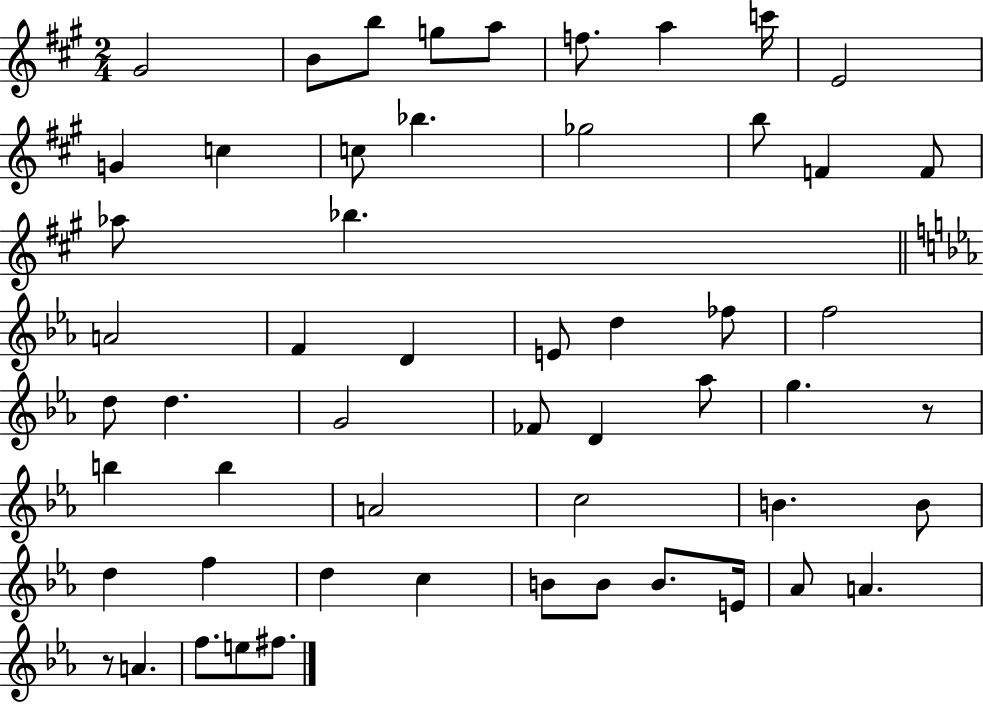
{
  \clef treble
  \numericTimeSignature
  \time 2/4
  \key a \major
  gis'2 | b'8 b''8 g''8 a''8 | f''8. a''4 c'''16 | e'2 | \break g'4 c''4 | c''8 bes''4. | ges''2 | b''8 f'4 f'8 | \break aes''8 bes''4. | \bar "||" \break \key ees \major a'2 | f'4 d'4 | e'8 d''4 fes''8 | f''2 | \break d''8 d''4. | g'2 | fes'8 d'4 aes''8 | g''4. r8 | \break b''4 b''4 | a'2 | c''2 | b'4. b'8 | \break d''4 f''4 | d''4 c''4 | b'8 b'8 b'8. e'16 | aes'8 a'4. | \break r8 a'4. | f''8. e''8 fis''8. | \bar "|."
}